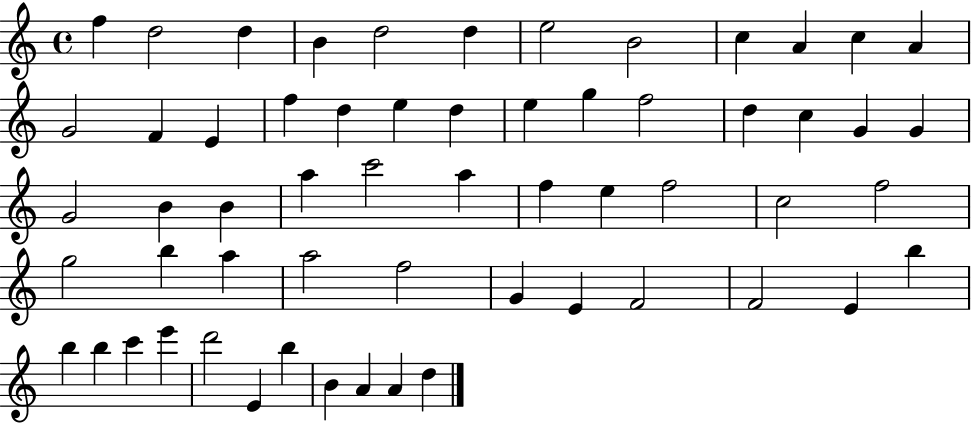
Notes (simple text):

F5/q D5/h D5/q B4/q D5/h D5/q E5/h B4/h C5/q A4/q C5/q A4/q G4/h F4/q E4/q F5/q D5/q E5/q D5/q E5/q G5/q F5/h D5/q C5/q G4/q G4/q G4/h B4/q B4/q A5/q C6/h A5/q F5/q E5/q F5/h C5/h F5/h G5/h B5/q A5/q A5/h F5/h G4/q E4/q F4/h F4/h E4/q B5/q B5/q B5/q C6/q E6/q D6/h E4/q B5/q B4/q A4/q A4/q D5/q